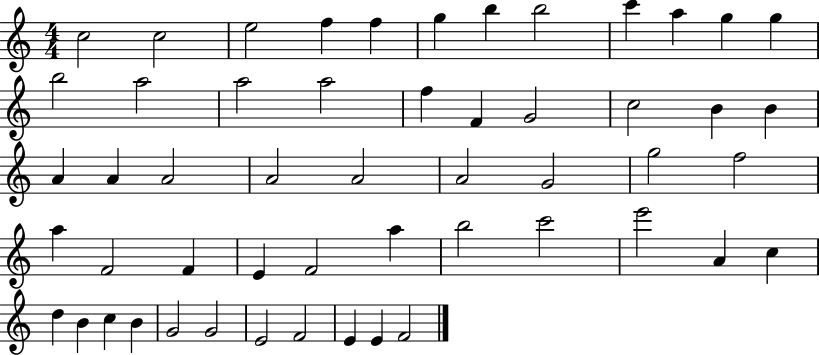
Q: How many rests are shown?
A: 0